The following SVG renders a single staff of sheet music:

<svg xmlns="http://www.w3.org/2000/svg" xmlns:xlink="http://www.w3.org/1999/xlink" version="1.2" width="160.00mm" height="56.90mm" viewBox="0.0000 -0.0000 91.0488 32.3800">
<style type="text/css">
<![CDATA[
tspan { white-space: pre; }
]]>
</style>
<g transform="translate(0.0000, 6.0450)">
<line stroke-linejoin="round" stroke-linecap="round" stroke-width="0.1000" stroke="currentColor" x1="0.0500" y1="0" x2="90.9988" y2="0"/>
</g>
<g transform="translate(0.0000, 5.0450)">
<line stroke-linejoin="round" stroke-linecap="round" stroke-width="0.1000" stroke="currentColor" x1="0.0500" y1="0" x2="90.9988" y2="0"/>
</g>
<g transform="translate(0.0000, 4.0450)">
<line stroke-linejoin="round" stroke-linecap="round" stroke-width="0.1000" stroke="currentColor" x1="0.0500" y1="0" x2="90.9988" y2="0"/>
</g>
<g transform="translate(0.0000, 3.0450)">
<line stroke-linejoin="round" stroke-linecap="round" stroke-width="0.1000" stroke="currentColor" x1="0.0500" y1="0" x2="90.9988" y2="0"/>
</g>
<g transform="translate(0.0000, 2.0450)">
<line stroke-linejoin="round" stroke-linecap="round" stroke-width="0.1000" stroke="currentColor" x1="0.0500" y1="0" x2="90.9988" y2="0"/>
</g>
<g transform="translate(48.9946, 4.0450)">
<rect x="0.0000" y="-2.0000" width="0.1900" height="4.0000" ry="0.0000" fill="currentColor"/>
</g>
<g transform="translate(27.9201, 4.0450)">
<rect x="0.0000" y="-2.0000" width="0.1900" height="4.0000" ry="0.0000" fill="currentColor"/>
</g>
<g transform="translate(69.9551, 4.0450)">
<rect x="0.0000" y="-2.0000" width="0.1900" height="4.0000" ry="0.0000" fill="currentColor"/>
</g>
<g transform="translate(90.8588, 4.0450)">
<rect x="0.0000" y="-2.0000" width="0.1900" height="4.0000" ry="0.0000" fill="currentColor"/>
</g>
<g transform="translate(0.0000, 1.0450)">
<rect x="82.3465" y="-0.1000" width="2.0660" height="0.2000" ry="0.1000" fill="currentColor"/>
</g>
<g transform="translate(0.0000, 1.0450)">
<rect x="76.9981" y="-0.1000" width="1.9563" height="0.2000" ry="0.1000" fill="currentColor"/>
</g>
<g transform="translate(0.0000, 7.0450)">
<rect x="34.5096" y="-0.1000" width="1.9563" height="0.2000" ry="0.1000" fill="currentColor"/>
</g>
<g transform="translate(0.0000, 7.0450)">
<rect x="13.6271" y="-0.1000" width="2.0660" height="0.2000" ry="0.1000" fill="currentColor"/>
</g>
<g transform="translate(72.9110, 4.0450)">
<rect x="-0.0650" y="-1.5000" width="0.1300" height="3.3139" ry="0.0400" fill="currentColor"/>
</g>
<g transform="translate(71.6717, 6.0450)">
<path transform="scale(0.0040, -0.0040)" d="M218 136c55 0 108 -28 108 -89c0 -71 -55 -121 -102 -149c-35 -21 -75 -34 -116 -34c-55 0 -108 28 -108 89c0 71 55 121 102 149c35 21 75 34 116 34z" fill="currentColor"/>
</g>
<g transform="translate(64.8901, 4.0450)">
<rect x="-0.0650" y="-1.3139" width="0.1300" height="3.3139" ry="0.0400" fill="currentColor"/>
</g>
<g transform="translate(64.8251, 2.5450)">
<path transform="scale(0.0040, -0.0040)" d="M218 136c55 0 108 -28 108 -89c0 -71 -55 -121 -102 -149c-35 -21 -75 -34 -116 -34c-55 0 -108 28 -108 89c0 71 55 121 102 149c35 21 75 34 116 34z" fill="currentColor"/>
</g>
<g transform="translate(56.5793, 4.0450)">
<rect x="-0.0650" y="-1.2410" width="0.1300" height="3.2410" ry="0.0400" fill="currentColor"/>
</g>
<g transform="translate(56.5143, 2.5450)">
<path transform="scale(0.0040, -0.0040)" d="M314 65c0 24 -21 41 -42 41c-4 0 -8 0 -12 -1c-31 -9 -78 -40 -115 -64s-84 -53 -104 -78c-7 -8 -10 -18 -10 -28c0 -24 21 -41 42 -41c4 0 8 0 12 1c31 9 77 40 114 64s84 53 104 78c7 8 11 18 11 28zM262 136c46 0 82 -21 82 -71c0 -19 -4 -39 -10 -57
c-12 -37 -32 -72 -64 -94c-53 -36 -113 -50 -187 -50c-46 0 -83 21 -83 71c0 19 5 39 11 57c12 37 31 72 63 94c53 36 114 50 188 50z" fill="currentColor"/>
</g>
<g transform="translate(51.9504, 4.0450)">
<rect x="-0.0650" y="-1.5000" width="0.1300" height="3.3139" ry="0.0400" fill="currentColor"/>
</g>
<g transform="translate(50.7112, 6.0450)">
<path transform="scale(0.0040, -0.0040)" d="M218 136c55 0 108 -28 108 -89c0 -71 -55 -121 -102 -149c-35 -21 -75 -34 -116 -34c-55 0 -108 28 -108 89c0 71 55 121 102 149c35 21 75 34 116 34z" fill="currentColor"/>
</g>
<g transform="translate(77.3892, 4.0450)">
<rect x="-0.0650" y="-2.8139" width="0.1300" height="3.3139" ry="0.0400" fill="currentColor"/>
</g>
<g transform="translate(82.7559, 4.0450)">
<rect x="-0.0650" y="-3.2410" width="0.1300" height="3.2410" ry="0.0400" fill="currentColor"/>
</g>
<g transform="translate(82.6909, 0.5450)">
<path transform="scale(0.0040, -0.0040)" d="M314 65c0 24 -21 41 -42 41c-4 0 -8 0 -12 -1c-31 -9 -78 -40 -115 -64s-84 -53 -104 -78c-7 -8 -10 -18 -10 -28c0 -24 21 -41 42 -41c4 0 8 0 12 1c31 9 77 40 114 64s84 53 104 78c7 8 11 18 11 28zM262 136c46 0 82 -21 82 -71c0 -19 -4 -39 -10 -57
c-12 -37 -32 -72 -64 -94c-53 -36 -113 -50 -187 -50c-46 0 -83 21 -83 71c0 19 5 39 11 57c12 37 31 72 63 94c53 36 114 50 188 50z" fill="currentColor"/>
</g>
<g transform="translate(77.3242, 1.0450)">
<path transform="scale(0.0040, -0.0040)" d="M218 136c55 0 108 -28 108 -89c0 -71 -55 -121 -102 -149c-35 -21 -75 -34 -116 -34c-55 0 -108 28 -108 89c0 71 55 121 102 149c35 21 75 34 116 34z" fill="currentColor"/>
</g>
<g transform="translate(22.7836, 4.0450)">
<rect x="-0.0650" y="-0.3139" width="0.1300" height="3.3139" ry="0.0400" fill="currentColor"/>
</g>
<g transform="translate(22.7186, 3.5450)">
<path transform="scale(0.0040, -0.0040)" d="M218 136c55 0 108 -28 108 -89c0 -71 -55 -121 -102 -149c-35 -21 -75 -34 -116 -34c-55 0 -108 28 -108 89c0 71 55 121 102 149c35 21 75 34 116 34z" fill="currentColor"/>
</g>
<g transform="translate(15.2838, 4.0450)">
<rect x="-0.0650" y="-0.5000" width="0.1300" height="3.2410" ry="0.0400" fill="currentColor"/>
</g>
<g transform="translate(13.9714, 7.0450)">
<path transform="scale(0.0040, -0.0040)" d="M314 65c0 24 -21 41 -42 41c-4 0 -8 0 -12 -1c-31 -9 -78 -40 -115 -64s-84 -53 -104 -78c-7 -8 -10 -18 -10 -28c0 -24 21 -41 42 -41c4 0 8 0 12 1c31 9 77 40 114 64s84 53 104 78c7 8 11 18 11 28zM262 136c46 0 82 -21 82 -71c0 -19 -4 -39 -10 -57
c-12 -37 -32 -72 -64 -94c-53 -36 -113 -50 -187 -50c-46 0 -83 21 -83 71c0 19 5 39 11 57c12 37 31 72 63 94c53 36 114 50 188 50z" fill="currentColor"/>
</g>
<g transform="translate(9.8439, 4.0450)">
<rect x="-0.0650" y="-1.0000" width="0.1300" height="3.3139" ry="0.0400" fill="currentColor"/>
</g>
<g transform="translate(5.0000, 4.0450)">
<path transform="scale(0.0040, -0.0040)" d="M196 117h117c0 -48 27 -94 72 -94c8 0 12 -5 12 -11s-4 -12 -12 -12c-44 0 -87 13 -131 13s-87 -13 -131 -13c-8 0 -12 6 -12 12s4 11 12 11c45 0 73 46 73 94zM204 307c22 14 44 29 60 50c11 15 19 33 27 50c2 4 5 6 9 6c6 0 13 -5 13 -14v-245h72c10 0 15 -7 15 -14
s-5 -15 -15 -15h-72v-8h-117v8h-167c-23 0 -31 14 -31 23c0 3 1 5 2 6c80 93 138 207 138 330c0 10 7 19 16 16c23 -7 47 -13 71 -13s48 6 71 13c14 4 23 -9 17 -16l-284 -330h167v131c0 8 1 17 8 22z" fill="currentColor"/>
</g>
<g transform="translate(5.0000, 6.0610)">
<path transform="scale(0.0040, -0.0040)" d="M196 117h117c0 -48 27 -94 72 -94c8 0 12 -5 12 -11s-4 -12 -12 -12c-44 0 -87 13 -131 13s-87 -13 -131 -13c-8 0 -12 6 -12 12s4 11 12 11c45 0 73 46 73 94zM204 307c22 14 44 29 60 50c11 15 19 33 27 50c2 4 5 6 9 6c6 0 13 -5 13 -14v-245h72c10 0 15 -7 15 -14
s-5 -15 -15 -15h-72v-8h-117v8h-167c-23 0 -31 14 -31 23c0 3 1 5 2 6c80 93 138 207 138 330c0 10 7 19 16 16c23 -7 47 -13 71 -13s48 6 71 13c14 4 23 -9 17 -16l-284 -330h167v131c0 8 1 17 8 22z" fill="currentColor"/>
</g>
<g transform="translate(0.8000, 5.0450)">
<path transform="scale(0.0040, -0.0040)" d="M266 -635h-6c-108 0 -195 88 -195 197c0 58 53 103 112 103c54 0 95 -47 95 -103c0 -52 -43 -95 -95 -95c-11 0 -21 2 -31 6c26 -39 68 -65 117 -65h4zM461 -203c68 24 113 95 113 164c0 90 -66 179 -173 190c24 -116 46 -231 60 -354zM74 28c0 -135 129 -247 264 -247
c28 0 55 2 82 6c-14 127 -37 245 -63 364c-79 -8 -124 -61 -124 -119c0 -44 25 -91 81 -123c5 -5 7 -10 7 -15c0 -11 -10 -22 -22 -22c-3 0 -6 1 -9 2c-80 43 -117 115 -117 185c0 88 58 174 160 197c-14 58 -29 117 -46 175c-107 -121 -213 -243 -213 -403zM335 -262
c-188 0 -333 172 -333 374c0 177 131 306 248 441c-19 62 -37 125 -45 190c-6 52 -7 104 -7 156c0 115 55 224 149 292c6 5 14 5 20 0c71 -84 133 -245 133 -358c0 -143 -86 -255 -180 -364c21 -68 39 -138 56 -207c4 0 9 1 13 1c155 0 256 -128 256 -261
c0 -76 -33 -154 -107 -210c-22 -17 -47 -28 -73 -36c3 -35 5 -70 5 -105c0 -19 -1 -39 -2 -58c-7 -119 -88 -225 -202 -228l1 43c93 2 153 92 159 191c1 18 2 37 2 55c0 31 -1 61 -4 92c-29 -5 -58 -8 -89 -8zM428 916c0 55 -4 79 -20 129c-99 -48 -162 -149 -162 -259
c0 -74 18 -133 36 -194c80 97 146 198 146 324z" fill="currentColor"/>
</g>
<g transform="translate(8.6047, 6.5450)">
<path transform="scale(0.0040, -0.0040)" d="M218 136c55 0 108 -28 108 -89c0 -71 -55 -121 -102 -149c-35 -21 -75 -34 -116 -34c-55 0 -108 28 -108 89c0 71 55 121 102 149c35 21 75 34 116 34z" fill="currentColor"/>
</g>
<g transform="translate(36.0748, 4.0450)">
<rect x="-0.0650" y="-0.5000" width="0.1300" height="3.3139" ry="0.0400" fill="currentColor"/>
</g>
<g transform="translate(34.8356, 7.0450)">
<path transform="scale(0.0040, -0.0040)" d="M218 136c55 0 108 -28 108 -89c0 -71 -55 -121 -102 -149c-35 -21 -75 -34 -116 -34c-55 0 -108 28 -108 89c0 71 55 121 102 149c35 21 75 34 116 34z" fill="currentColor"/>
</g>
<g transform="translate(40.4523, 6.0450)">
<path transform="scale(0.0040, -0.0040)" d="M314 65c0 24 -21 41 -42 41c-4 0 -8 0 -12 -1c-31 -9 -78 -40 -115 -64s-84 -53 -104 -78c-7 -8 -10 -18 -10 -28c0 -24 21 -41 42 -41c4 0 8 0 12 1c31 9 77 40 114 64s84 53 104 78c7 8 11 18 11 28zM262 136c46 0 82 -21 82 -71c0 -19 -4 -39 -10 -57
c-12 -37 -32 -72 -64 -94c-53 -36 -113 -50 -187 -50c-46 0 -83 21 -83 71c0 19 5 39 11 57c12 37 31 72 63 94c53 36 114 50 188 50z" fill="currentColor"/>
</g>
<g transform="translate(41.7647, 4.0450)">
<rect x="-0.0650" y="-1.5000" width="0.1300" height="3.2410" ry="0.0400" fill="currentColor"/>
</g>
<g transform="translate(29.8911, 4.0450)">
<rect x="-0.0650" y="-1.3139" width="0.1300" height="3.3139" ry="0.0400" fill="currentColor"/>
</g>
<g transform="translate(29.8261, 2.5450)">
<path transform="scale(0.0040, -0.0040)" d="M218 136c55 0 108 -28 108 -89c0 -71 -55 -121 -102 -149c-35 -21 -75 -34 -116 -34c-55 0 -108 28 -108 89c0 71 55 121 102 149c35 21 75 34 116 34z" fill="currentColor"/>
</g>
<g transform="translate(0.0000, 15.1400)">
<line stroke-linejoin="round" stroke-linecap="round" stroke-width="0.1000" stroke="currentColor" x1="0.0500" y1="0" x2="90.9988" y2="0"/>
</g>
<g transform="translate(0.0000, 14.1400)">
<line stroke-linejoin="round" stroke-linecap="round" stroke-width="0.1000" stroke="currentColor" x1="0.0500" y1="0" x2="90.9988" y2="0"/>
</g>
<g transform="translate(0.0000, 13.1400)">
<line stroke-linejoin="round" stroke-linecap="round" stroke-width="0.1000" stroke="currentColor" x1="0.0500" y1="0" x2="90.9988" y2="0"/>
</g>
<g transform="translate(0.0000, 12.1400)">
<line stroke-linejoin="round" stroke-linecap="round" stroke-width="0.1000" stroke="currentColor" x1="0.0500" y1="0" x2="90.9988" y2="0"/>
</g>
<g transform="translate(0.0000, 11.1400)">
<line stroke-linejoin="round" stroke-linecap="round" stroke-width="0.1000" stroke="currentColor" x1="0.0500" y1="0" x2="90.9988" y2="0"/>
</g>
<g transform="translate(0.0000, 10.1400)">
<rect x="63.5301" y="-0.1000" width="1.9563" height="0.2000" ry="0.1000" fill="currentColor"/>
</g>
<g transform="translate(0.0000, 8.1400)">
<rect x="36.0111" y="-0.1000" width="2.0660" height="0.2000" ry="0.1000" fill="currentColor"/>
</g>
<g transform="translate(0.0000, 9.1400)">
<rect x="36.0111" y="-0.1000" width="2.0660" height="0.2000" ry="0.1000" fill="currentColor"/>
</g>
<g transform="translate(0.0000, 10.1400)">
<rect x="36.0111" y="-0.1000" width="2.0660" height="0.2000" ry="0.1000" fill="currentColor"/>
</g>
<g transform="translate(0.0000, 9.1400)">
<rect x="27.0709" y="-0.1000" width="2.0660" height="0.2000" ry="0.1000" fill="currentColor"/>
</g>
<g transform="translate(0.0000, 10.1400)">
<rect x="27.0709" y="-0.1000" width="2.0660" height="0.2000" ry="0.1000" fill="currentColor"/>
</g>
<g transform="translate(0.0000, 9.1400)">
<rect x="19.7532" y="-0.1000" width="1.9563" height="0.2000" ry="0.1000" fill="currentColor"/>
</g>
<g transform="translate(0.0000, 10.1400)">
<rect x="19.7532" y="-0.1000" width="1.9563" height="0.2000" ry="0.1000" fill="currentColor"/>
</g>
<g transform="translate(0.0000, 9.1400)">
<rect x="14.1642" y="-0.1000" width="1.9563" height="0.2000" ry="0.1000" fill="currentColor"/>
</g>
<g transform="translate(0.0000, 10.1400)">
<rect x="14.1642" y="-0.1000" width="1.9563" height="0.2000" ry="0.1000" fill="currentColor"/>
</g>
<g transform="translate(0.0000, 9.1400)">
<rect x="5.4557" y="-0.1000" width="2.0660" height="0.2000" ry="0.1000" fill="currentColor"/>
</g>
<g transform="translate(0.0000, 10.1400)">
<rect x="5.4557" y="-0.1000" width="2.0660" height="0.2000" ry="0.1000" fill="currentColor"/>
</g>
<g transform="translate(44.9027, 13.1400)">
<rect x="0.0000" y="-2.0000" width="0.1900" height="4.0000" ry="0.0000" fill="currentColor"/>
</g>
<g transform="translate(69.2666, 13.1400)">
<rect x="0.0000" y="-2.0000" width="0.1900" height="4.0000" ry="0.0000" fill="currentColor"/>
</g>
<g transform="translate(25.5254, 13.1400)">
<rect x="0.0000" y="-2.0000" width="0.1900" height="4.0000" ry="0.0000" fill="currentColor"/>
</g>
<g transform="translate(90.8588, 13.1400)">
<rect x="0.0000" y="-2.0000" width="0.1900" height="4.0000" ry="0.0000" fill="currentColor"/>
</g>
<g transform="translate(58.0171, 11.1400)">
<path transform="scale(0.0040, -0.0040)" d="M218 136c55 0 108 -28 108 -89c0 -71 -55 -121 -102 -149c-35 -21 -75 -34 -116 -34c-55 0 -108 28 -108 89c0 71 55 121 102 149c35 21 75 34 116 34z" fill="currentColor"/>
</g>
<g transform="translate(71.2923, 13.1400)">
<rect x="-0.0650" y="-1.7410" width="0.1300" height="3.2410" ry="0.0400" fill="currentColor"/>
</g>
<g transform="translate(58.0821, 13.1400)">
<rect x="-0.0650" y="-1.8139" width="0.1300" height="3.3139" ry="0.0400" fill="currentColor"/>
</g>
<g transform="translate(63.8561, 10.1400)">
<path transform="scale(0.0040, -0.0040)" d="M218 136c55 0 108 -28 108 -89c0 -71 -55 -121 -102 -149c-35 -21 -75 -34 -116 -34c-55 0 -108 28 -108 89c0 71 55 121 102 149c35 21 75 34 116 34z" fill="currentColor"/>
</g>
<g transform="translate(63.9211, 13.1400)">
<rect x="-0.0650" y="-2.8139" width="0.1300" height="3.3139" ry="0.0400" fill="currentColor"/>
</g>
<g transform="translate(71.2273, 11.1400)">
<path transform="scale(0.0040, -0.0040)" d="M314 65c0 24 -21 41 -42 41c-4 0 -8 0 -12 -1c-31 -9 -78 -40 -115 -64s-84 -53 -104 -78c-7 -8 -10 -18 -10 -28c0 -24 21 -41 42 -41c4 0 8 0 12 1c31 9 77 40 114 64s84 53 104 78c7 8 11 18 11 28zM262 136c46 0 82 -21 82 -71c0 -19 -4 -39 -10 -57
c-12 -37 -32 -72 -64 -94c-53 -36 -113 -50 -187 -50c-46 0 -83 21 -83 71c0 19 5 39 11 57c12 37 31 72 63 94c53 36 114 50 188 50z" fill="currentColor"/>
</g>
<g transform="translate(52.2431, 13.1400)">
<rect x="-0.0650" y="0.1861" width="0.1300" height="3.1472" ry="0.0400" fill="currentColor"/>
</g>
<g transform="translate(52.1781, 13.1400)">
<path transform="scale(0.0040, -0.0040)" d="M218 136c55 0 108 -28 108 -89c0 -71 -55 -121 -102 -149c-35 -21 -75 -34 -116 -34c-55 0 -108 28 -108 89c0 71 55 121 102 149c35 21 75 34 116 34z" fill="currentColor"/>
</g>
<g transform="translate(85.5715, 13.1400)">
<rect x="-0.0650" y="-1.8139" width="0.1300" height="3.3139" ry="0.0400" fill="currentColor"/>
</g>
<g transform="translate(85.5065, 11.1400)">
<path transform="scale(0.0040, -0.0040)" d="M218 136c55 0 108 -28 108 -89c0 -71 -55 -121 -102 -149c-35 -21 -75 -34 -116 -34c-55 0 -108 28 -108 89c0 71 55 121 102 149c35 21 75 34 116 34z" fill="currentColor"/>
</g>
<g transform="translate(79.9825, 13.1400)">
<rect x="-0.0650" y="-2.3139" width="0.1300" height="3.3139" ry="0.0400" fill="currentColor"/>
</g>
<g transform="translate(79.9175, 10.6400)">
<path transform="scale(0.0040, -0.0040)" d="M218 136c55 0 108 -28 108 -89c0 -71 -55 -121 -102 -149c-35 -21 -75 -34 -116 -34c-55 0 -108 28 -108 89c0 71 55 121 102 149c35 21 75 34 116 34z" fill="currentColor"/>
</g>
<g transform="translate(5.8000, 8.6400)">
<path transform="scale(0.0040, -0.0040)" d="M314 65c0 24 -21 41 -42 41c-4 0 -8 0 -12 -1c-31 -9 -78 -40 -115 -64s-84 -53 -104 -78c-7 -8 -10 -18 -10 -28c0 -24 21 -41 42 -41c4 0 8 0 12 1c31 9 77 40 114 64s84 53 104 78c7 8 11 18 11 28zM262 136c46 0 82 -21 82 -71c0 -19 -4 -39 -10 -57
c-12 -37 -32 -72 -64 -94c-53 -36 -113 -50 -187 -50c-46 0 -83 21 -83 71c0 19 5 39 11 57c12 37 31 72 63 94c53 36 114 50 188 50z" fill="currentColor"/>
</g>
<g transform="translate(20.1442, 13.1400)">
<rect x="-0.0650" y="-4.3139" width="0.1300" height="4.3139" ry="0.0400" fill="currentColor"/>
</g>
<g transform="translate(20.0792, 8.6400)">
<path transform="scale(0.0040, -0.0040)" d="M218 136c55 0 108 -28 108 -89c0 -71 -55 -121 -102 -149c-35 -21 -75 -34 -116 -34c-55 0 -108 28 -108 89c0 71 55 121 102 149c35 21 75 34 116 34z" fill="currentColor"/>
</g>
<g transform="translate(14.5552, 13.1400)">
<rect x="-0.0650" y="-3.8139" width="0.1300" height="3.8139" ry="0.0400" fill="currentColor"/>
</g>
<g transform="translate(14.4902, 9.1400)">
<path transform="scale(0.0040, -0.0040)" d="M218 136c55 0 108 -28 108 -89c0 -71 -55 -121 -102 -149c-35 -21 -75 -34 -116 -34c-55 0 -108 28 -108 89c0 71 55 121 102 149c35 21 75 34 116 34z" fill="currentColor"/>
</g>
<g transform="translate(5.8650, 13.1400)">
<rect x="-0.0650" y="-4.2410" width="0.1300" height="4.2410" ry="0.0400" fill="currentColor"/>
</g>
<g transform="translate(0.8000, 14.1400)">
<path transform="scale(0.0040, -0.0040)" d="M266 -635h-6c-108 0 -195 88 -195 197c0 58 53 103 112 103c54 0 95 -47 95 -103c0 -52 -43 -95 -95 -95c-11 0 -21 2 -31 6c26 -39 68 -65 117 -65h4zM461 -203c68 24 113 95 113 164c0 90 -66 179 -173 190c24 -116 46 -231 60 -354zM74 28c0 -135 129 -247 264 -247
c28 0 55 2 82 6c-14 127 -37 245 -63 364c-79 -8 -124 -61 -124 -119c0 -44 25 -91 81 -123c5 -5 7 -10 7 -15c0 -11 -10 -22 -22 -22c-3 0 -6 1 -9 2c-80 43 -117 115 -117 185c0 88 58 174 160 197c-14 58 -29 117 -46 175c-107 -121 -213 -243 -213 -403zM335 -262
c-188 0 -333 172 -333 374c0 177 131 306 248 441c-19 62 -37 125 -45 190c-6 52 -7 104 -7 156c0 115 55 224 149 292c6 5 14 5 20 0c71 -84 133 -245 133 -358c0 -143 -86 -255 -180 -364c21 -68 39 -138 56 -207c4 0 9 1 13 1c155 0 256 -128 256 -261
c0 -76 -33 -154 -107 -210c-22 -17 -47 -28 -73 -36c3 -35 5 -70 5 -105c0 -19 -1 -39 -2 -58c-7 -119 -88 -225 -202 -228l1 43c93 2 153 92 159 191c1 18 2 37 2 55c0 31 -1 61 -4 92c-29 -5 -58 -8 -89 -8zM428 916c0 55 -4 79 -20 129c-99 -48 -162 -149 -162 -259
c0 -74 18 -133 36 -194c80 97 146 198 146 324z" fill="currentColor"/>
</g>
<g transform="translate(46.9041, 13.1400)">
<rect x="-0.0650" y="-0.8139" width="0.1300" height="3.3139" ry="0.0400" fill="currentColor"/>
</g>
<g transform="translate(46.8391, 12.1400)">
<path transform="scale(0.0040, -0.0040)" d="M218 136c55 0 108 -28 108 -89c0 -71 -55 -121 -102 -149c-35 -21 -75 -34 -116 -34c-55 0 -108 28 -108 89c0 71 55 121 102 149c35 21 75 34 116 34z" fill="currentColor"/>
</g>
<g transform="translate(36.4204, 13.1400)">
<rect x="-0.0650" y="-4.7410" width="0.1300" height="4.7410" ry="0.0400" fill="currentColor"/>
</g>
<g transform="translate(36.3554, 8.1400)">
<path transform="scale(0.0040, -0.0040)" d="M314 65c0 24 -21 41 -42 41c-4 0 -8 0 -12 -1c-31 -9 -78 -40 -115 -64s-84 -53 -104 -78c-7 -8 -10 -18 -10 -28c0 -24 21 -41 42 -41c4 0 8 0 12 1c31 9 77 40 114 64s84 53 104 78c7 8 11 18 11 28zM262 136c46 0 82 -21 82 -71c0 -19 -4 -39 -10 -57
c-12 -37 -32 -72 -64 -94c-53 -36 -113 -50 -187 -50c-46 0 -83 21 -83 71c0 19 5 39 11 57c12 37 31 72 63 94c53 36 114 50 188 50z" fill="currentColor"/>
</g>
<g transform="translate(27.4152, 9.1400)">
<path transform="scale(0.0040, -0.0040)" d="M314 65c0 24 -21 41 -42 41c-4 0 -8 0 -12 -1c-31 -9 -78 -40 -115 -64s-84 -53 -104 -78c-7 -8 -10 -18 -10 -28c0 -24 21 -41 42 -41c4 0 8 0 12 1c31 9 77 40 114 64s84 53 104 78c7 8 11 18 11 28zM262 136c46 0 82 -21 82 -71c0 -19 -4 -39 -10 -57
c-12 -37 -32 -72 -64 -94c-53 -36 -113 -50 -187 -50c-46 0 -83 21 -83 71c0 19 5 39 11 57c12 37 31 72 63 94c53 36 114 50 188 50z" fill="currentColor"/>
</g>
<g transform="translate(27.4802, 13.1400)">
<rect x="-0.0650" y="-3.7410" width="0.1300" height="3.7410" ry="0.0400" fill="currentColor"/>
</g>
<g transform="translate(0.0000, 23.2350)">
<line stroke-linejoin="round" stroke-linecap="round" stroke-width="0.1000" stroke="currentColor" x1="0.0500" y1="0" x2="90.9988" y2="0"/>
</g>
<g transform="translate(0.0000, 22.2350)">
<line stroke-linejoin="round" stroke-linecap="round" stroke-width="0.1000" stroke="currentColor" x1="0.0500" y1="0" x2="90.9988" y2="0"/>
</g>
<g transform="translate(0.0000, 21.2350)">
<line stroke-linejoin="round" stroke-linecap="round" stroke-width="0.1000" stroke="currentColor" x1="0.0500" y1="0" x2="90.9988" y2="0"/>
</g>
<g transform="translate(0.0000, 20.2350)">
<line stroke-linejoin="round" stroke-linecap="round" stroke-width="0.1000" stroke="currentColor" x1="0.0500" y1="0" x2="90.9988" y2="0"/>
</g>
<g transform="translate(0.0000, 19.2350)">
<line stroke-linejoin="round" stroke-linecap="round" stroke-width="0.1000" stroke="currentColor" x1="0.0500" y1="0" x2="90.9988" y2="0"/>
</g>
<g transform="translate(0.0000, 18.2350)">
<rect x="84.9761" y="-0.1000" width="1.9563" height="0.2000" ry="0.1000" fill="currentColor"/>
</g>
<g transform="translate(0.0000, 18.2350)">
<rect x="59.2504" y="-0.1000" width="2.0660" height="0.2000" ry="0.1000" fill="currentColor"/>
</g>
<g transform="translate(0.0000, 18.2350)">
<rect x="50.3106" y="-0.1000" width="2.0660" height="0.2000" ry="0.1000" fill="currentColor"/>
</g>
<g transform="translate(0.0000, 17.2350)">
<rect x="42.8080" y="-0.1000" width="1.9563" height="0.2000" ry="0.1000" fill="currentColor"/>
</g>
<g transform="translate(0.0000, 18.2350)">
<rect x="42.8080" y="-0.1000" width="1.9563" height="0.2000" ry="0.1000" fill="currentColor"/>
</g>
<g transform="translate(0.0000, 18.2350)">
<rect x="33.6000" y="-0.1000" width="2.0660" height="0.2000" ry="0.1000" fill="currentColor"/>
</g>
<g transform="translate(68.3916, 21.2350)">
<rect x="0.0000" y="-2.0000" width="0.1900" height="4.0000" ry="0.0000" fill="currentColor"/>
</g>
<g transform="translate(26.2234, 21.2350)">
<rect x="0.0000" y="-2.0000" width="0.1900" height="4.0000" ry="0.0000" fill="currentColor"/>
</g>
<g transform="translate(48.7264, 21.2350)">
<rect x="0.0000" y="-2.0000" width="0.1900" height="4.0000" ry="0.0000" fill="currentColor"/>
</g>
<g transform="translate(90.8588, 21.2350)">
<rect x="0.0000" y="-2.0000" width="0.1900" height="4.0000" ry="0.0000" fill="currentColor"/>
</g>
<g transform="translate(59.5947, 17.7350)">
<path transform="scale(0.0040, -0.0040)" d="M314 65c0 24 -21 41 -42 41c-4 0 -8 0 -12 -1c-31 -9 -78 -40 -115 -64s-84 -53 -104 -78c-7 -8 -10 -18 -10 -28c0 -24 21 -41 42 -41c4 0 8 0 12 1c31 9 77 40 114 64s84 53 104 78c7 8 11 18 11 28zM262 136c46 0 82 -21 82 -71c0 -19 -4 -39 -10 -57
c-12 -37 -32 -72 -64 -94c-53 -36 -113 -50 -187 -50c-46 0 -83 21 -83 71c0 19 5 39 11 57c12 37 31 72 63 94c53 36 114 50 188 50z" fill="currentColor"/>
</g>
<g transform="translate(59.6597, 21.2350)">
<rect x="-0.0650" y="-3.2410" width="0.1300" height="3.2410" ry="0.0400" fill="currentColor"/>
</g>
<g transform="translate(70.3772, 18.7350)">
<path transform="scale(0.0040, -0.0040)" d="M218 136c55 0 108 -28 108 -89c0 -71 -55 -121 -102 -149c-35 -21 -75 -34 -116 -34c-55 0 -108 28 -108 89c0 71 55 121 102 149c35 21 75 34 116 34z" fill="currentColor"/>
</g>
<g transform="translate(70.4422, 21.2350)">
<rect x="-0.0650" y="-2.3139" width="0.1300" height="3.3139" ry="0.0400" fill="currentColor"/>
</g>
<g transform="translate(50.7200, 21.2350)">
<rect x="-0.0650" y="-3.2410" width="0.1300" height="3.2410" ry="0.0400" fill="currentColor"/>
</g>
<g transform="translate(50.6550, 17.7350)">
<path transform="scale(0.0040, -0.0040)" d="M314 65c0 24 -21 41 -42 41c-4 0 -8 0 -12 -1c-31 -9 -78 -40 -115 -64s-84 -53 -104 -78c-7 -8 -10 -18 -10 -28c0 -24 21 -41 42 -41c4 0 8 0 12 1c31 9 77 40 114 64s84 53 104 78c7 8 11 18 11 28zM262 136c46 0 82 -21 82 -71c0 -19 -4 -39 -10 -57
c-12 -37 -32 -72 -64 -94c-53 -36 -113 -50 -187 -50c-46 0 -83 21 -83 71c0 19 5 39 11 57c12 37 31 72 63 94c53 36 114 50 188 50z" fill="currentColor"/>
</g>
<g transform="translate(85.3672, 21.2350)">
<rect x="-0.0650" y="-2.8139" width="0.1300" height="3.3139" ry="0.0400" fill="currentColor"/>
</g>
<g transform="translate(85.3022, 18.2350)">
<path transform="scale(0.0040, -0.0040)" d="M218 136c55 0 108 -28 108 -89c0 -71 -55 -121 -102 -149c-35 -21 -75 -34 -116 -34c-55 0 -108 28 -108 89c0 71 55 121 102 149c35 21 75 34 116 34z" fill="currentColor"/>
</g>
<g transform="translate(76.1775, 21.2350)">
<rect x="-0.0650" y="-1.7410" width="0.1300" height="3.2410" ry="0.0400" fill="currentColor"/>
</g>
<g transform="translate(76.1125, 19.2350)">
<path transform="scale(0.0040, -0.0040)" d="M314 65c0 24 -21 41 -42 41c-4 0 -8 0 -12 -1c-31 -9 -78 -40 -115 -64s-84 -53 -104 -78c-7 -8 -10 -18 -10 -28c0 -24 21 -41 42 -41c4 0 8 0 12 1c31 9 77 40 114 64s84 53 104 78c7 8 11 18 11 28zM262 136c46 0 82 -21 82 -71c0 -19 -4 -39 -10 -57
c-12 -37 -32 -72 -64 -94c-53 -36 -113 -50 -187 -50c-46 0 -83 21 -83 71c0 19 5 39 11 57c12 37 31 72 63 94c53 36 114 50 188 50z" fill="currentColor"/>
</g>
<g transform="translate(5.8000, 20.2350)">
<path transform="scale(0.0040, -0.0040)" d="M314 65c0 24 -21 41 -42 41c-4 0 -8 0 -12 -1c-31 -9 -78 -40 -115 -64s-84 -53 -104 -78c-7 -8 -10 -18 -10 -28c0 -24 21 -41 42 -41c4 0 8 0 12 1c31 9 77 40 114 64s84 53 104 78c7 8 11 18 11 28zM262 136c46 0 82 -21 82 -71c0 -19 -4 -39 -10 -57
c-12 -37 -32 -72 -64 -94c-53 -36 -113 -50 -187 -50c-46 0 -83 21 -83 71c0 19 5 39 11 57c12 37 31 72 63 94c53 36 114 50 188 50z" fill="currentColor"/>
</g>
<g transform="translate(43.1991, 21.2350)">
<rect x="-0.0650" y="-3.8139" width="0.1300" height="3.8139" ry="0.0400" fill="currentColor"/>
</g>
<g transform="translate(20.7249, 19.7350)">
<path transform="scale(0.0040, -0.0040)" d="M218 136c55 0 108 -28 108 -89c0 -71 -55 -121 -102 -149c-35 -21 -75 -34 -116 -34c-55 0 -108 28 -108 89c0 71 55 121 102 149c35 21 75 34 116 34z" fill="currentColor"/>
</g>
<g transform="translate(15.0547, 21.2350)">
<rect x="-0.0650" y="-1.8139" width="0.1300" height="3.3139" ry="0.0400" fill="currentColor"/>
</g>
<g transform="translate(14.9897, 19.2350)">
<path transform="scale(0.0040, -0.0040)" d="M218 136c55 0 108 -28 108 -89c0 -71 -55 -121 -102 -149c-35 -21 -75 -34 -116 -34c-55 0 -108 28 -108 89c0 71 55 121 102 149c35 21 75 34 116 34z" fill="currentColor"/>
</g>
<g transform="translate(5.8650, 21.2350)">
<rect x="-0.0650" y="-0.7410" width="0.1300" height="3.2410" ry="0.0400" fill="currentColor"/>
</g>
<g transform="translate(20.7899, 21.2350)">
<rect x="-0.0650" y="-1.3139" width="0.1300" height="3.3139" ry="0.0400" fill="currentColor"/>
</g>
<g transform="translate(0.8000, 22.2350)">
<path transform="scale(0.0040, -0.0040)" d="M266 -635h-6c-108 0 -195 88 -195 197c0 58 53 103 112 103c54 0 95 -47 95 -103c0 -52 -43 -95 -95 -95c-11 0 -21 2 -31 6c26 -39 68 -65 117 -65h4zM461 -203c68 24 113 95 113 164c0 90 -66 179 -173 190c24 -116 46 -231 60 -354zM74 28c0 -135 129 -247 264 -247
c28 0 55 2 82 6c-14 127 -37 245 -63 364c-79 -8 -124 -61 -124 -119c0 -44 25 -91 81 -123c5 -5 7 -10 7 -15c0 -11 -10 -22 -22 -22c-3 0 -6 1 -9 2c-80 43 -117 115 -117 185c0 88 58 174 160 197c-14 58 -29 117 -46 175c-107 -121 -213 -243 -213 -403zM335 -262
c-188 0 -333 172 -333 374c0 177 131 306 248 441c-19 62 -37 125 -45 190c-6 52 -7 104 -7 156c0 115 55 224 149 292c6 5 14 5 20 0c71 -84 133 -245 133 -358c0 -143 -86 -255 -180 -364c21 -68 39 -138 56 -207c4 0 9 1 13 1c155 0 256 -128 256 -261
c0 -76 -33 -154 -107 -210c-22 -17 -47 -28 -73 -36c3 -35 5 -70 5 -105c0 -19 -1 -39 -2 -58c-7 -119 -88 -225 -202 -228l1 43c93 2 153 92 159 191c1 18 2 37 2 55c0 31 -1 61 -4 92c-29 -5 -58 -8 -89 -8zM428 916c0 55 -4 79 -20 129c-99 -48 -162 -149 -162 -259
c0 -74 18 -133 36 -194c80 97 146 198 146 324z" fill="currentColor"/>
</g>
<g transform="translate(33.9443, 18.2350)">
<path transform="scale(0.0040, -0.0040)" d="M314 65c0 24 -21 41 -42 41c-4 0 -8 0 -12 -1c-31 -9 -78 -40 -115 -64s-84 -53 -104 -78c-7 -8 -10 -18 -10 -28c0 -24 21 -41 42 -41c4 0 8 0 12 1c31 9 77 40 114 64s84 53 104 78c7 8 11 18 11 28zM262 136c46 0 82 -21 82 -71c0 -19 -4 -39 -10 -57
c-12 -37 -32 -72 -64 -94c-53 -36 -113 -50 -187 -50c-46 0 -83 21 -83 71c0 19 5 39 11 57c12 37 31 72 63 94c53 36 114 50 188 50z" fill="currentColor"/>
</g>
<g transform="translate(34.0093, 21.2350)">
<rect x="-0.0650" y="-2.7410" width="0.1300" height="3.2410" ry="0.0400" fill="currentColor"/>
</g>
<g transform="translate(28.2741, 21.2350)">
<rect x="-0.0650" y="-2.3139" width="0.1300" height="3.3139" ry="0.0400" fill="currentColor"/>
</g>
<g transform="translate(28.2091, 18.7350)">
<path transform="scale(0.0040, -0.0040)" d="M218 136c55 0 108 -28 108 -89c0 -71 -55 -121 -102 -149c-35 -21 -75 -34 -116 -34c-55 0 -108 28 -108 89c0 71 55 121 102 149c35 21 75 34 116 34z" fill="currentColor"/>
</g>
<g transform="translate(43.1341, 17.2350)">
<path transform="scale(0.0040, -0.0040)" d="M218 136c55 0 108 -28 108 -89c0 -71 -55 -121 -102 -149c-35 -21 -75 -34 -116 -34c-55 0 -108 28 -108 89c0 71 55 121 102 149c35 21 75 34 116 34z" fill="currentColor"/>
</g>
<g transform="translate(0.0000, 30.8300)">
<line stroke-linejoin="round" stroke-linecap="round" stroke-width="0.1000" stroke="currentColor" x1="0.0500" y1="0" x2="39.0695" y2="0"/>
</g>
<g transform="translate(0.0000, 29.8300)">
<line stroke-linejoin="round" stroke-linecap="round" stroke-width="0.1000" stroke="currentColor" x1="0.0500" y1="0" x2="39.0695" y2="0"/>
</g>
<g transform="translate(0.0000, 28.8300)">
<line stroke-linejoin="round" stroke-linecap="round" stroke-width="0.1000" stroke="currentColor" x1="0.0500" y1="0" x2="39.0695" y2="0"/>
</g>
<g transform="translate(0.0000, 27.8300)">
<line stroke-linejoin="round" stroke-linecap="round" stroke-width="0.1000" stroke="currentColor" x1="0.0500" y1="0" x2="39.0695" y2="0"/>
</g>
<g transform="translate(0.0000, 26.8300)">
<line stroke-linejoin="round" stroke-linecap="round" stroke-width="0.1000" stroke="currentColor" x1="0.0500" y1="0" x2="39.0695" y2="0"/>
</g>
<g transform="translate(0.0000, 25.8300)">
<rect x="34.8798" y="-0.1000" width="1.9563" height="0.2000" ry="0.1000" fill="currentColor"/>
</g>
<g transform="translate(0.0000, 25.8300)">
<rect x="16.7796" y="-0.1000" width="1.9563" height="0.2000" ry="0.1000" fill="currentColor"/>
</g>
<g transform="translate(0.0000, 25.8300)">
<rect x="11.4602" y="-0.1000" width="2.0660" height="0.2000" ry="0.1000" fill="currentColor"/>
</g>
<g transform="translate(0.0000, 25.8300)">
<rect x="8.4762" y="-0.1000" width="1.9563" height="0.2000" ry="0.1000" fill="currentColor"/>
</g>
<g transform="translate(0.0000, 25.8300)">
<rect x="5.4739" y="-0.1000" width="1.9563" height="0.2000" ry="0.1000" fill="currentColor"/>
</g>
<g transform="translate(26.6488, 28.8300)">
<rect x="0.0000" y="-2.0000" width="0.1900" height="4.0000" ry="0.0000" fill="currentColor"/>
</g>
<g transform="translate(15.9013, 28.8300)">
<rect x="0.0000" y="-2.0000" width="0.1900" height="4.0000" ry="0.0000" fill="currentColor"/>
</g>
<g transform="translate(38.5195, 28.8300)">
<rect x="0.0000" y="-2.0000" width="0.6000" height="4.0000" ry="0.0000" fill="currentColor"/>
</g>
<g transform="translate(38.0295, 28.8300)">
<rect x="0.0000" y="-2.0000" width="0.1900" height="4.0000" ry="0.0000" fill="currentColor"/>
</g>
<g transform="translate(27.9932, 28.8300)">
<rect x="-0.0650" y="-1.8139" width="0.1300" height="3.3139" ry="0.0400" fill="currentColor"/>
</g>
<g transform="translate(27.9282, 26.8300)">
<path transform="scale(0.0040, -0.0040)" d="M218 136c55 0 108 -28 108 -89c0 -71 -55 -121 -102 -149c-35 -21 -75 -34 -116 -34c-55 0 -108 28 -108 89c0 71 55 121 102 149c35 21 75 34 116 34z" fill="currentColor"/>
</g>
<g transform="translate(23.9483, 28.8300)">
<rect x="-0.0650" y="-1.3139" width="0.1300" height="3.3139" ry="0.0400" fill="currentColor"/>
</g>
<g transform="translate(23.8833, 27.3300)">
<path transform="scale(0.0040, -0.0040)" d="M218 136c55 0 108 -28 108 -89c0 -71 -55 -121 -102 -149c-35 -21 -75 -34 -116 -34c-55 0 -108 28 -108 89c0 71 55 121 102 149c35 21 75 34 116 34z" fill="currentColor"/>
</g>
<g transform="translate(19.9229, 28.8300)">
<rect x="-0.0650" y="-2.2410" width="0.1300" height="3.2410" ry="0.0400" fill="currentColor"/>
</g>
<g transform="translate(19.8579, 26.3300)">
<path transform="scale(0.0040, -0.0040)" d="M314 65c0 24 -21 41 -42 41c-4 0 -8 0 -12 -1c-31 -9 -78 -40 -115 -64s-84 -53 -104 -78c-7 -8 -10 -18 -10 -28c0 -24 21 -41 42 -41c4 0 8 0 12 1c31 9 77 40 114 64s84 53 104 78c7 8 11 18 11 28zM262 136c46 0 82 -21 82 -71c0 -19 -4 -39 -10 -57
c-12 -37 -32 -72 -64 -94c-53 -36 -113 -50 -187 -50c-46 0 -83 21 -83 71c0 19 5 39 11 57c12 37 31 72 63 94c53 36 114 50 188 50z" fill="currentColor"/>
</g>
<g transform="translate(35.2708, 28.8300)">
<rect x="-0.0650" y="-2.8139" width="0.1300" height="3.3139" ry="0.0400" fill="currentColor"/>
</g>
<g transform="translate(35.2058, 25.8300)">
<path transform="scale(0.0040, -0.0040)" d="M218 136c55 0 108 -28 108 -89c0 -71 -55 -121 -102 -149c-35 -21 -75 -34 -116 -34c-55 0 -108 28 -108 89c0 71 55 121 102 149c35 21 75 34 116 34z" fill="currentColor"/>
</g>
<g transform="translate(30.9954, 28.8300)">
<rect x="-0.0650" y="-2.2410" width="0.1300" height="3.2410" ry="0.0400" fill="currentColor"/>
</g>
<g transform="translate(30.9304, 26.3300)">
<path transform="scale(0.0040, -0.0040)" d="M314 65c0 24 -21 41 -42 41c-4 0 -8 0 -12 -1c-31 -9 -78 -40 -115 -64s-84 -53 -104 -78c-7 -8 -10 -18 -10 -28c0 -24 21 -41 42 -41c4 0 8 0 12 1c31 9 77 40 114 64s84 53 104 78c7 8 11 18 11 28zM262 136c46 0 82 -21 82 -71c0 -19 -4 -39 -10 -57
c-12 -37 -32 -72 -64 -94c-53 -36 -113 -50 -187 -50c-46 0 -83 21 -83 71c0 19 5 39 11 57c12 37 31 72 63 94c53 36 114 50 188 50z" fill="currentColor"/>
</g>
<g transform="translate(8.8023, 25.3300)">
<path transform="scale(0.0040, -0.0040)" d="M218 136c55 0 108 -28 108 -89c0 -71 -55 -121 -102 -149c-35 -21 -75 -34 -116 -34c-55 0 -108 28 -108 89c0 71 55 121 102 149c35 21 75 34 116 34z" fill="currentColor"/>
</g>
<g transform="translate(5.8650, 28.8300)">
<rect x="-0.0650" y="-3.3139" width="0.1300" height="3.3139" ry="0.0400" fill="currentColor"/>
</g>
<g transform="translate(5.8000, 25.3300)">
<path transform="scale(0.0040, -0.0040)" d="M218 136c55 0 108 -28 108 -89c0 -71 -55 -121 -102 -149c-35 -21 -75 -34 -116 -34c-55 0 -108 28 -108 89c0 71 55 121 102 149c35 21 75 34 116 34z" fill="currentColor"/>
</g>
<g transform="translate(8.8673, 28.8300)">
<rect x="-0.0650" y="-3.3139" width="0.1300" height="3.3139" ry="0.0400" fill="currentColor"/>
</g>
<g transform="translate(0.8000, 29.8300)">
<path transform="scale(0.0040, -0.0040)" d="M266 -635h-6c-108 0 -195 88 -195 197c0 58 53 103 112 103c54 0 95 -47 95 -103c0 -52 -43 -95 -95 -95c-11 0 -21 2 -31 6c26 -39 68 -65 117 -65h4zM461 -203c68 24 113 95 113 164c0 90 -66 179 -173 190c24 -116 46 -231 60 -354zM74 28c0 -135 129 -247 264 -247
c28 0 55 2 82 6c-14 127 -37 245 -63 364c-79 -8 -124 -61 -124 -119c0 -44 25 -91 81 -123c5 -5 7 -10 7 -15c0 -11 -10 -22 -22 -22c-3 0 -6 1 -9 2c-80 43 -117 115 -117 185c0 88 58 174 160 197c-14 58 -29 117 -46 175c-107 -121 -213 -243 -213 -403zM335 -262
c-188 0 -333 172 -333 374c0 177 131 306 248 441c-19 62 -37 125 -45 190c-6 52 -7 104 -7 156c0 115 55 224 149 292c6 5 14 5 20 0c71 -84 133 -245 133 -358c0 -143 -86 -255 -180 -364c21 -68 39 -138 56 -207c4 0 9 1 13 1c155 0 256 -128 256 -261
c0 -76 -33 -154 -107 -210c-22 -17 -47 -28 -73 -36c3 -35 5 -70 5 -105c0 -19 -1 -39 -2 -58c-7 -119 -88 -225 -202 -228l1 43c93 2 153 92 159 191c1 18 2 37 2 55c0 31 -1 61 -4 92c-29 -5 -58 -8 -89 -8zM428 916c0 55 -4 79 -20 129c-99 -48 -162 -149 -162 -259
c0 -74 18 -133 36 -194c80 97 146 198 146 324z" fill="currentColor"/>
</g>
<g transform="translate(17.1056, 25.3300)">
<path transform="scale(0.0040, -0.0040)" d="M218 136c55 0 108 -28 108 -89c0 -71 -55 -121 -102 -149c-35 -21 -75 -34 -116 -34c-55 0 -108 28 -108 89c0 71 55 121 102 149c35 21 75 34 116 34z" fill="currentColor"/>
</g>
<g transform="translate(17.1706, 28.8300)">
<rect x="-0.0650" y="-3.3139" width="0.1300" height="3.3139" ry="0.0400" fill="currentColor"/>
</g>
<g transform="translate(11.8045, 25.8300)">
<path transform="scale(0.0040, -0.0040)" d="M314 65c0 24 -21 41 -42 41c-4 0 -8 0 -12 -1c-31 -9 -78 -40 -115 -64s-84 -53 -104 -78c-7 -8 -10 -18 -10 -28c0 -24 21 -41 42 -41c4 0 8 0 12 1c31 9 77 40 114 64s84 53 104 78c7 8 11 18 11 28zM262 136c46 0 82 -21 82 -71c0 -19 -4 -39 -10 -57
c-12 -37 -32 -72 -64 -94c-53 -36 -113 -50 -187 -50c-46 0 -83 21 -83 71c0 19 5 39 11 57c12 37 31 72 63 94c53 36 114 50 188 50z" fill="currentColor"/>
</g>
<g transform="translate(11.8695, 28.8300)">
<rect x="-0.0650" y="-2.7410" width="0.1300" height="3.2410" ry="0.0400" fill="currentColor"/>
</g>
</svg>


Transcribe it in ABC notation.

X:1
T:
M:4/4
L:1/8
K:C
D2 C4 c2 | e2 C2 E4 | E2 e4 e2 | E2 a2 b4 |
d'4 c'2 d'2 | c'4 e'4 | d2 B2 f2 a2 | f4 g2 f2 |
d4 f2 e2 | g2 a4 c'2 | b4 b4 | g2 f4 a2 |
b2 b2 a4 | b2 g4 e2 | f2 g4 a2 |]